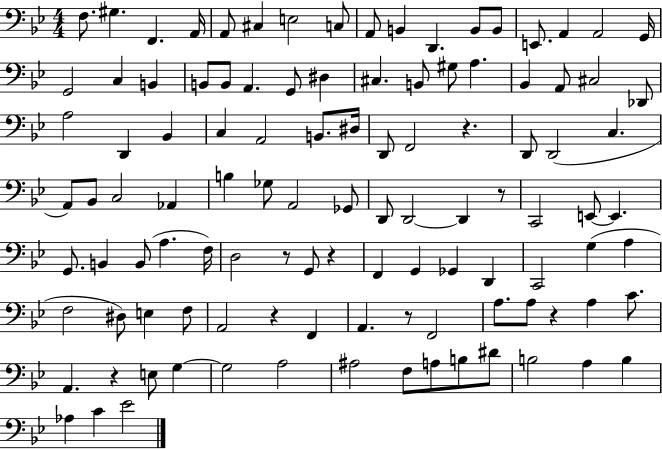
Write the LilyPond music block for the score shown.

{
  \clef bass
  \numericTimeSignature
  \time 4/4
  \key bes \major
  f8. gis4. f,4. a,16 | a,8 cis4 e2 c8 | a,8 b,4 d,4. b,8 b,8 | e,8. a,4 a,2 g,16 | \break g,2 c4 b,4 | b,8 b,8 a,4. g,8 dis4 | cis4. b,8 gis8 a4. | bes,4 a,8 cis2 des,8 | \break a2 d,4 bes,4 | c4 a,2 b,8. dis16 | d,8 f,2 r4. | d,8 d,2( c4. | \break a,8) bes,8 c2 aes,4 | b4 ges8 a,2 ges,8 | d,8 d,2~ d,4 r8 | c,2 e,8~ e,4. | \break g,8. b,4 b,8( a4. f16) | d2 r8 g,8 r4 | f,4 g,4 ges,4 d,4 | c,2 g4( a4 | \break f2 dis8) e4 f8 | a,2 r4 f,4 | a,4. r8 f,2 | a8. a8 r4 a4 c'8. | \break a,4. r4 e8 g4~ | g2 a2 | ais2 f8 a8 b8 dis'8 | b2 a4 b4 | \break aes4 c'4 ees'2 | \bar "|."
}